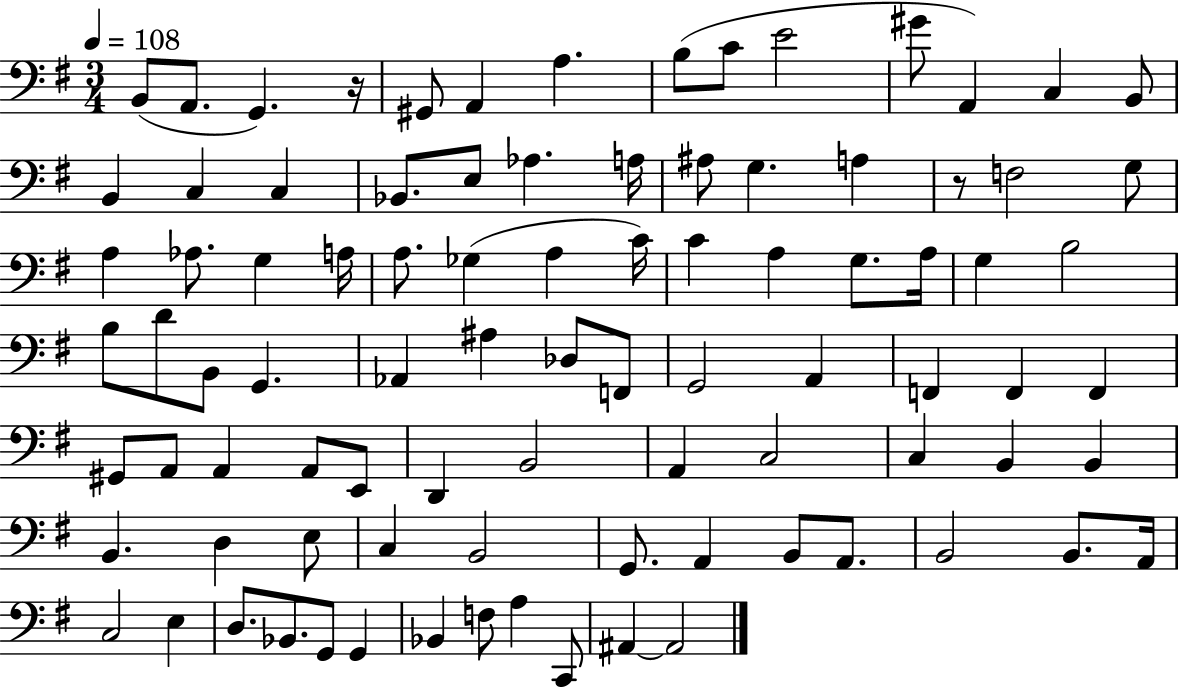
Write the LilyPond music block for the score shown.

{
  \clef bass
  \numericTimeSignature
  \time 3/4
  \key g \major
  \tempo 4 = 108
  b,8( a,8. g,4.) r16 | gis,8 a,4 a4. | b8( c'8 e'2 | gis'8 a,4) c4 b,8 | \break b,4 c4 c4 | bes,8. e8 aes4. a16 | ais8 g4. a4 | r8 f2 g8 | \break a4 aes8. g4 a16 | a8. ges4( a4 c'16) | c'4 a4 g8. a16 | g4 b2 | \break b8 d'8 b,8 g,4. | aes,4 ais4 des8 f,8 | g,2 a,4 | f,4 f,4 f,4 | \break gis,8 a,8 a,4 a,8 e,8 | d,4 b,2 | a,4 c2 | c4 b,4 b,4 | \break b,4. d4 e8 | c4 b,2 | g,8. a,4 b,8 a,8. | b,2 b,8. a,16 | \break c2 e4 | d8. bes,8. g,8 g,4 | bes,4 f8 a4 c,8 | ais,4~ ais,2 | \break \bar "|."
}